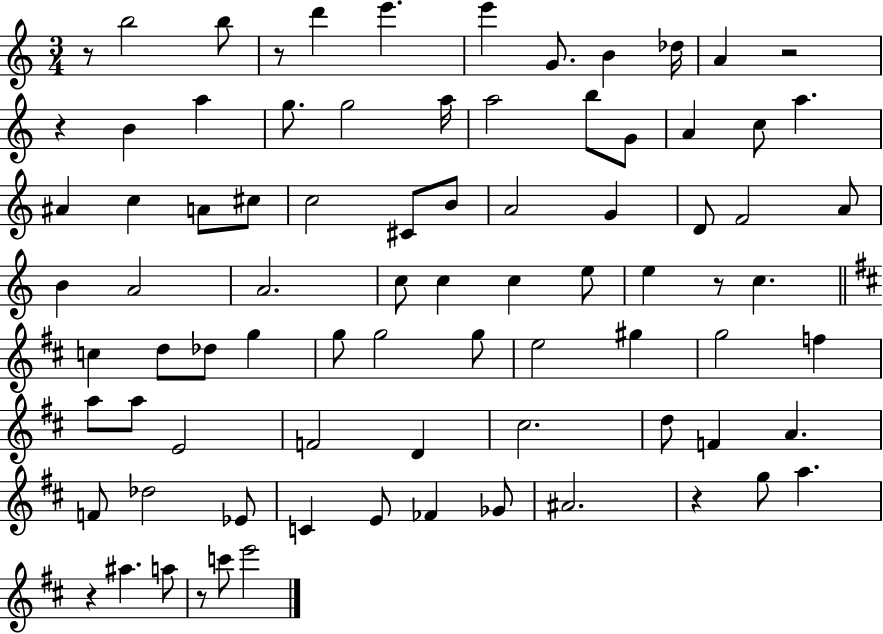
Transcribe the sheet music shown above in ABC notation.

X:1
T:
M:3/4
L:1/8
K:C
z b4 b | z d'2 e'3 | e'2 G3/2 B2 _d/2 | A2 z4 |
z2 B2 a2 | g3/2 g4 a/2 | a4 b G | A2 c a3 |
^A2 c2 =A ^c | c4 ^C B | A4 G2 | D F4 A |
B2 A4 | A6 | c c2 c2 e | e2 z c3 ||
K:D
=c2 d _d g2 | g g4 g | e4 ^g2 | g4 =f2 |
a a E4 | =F4 D2 | c6 | d =F2 A3 |
=F _d4 _E | =C2 E _F2 _G | ^A6 | z2 g a3 |
z2 ^a3 =a | z =c' e'4 |]